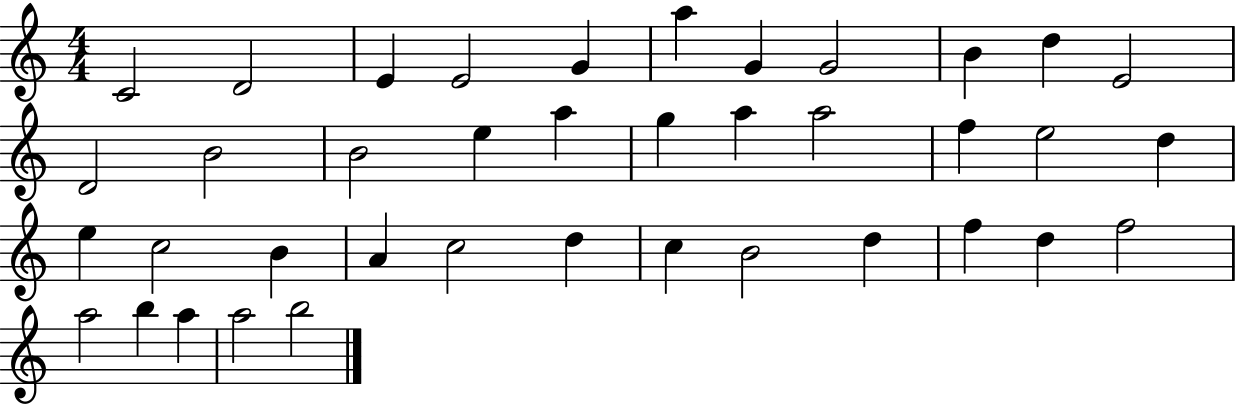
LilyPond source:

{
  \clef treble
  \numericTimeSignature
  \time 4/4
  \key c \major
  c'2 d'2 | e'4 e'2 g'4 | a''4 g'4 g'2 | b'4 d''4 e'2 | \break d'2 b'2 | b'2 e''4 a''4 | g''4 a''4 a''2 | f''4 e''2 d''4 | \break e''4 c''2 b'4 | a'4 c''2 d''4 | c''4 b'2 d''4 | f''4 d''4 f''2 | \break a''2 b''4 a''4 | a''2 b''2 | \bar "|."
}